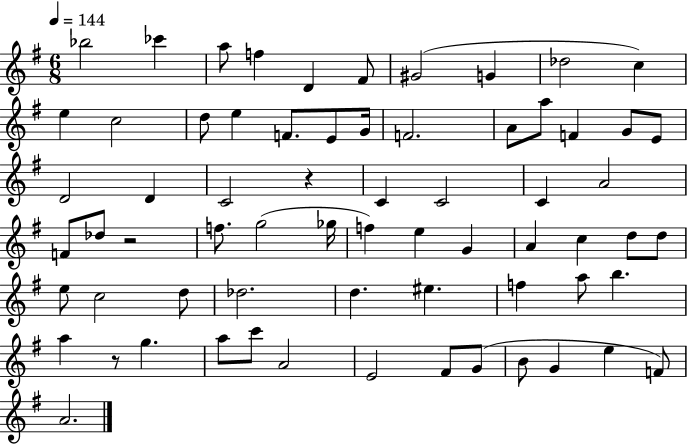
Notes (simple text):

Bb5/h Cb6/q A5/e F5/q D4/q F#4/e G#4/h G4/q Db5/h C5/q E5/q C5/h D5/e E5/q F4/e. E4/e G4/s F4/h. A4/e A5/e F4/q G4/e E4/e D4/h D4/q C4/h R/q C4/q C4/h C4/q A4/h F4/e Db5/e R/h F5/e. G5/h Gb5/s F5/q E5/q G4/q A4/q C5/q D5/e D5/e E5/e C5/h D5/e Db5/h. D5/q. E#5/q. F5/q A5/e B5/q. A5/q R/e G5/q. A5/e C6/e A4/h E4/h F#4/e G4/e B4/e G4/q E5/q F4/e A4/h.